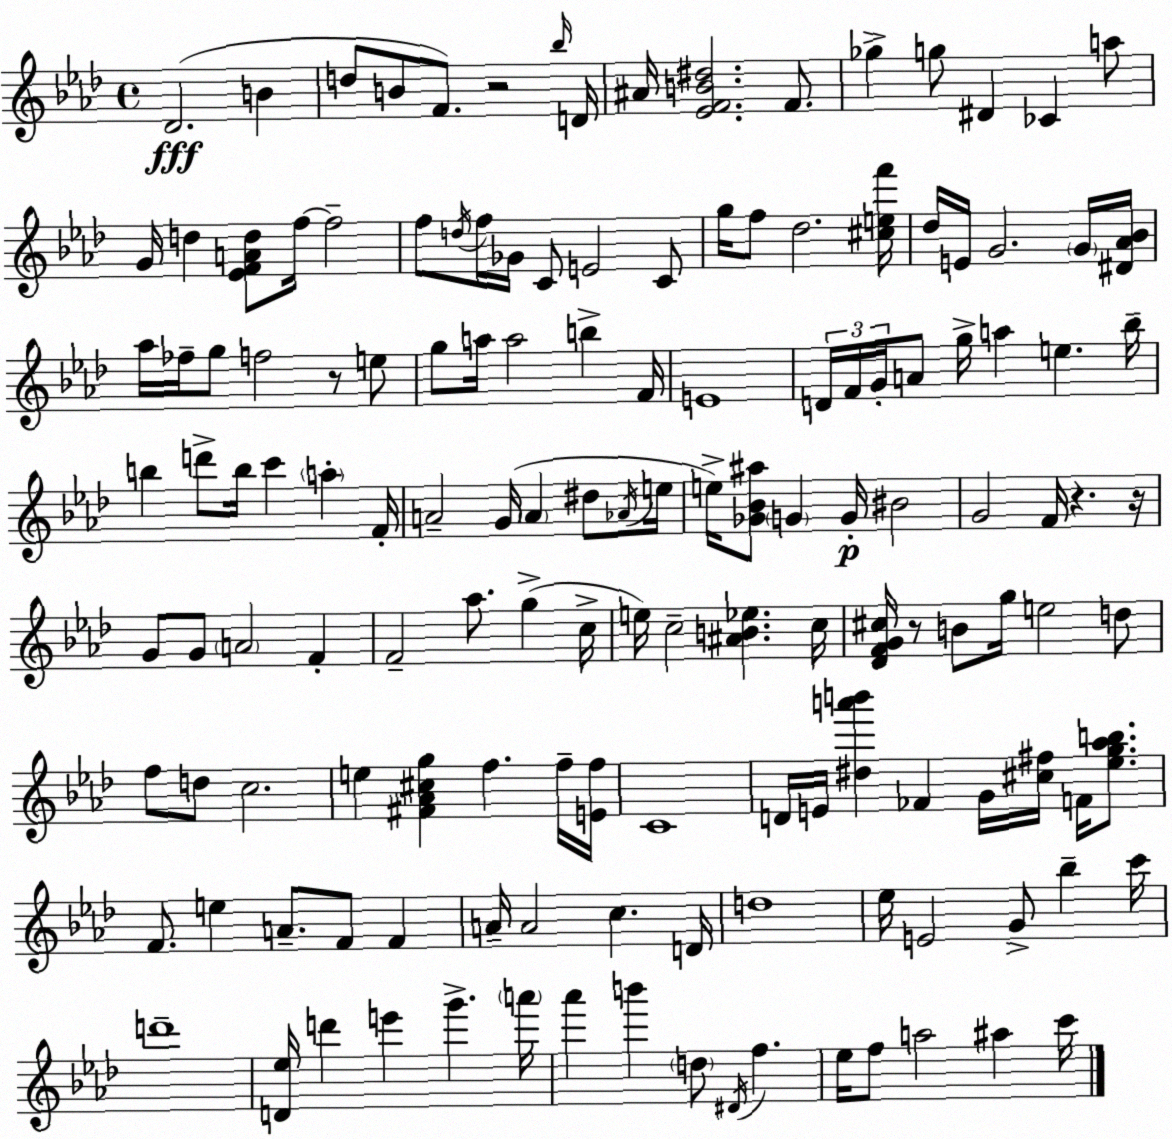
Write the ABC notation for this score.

X:1
T:
M:C
L:1/8
K:Fm
(!fff!D6 =B2 | =d =B F3/2) z4 {_b/2} =D/2 | ^A/2 [EF=B^d]6 F3/2 | !accent!_g2 =g ^D2 _C2 =a |
G/2 =d2 [EF=A=d] f/2- !tenuto!f4 | f {/=d/2} f/2 _G/2 C =E4 C | g/2 f d6 [^c=ef']/2 | d/2 =E/2 G6 G/2 [^DAB]/2 |
a/2 !tenuto!_f/2 g =f4 z =e | g =a/2 =a4 !accent!=b2 F/2 | =E8 | (3=D/2 F/2 .G/2 =A !accent!g/2 =a2 =e3 !tenuto!b/2 |
=b2 !accent!=d' =b/2 c'2 .=a2 .F/2 | !tenuto!=A4 (G/2 =A2 ^d {/_A/2} =e/2 | !accent!=e/2) [_GB^a] =G2 !p!.=G/2 ^B4 | G4 F/2 z3 z/2 |
G G =A4 .F2 | !tenuto!F4 a3/2 (!accent!g2 !accent!c/2 | =e/2) !tenuto!c4 [^A=B_e]3 c/2 | [DFG^c]/2 z =B g/2 =e4 =d |
f =d c6 | =e2 [^FA^cg]2 =f3 !tenuto!=f/2 [=E=f]/2 | C8 | =D/2 =E/2 [^d=a'=b']2 _F2 G/2 [^c^f]/2 =F/2 [_eg_a=b]3/2 |
F3/2 =e2 !tenuto!=A3/2 F F2 | !tenuto!=A/2 =A4 c3 =D/2 | =d8 | e/2 =E4 !accent!G !tenuto!b2 c'/2 |
!tenuto!=d'8 | [=De]/2 =d'2 =e'2 !accent!g'3 =a'/2 | a'2 =b'2 =d {/^D/2} f3 | e/2 f =a4 ^a2 c'/2 |]